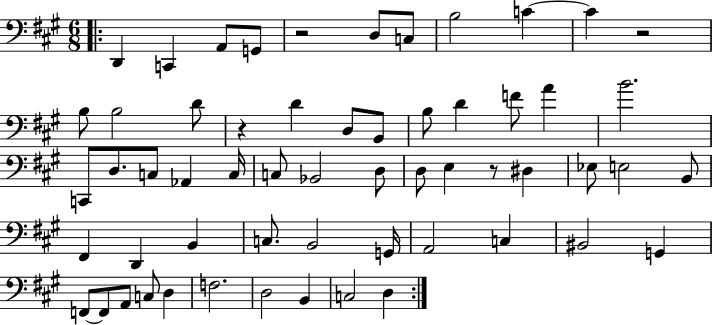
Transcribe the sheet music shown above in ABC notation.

X:1
T:
M:6/8
L:1/8
K:A clef=bass
|: D,,2 =C,,2 A,, =G,, | z4 D, =C, | B,4 =C2- | =C2 z4 |
B, B,4 D | z2 D2 D, B,, | B, D2 =F A2 | B6 |
=C,, D,3/2 =C, _A,,2 =C,/2 | =C, _B,,4 D, | D, E,2 z ^D,2 | _E, =E,4 B,, |
F,,2 D,,2 B,,2 | =C,3/2 B,,4 =G,,/2 | A,,4 =C,2 | ^B,,4 =G,,2 |
=F,,- =F,, A,, =C, D,2 | =F,6 | D,4 B,,2 | =C,4 D,2 :|